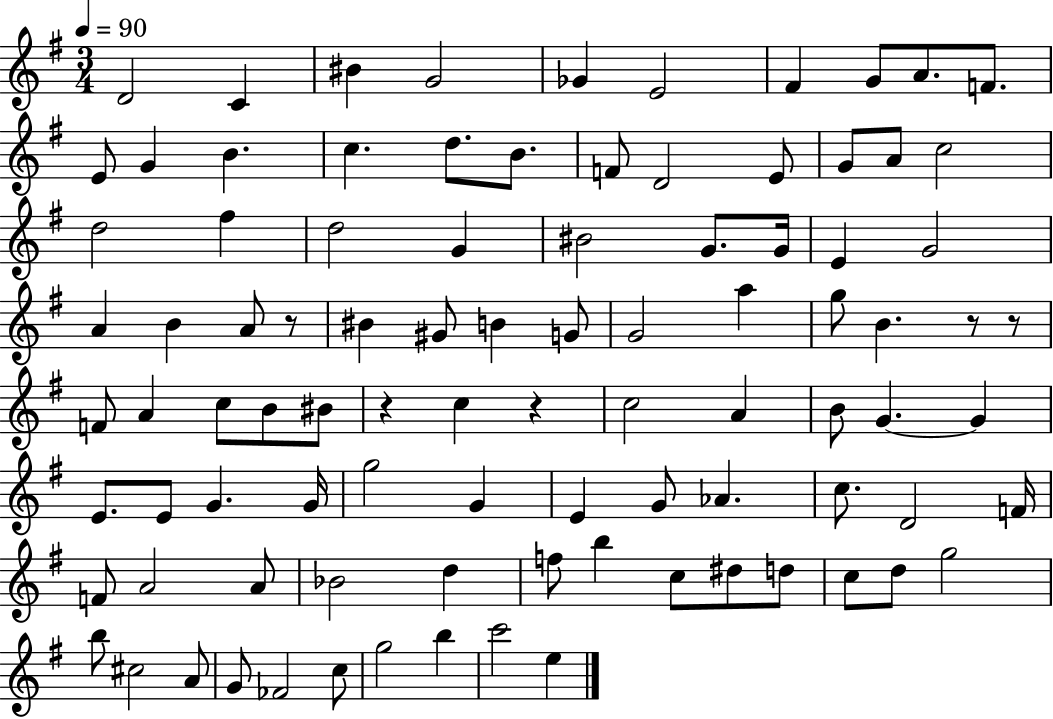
{
  \clef treble
  \numericTimeSignature
  \time 3/4
  \key g \major
  \tempo 4 = 90
  d'2 c'4 | bis'4 g'2 | ges'4 e'2 | fis'4 g'8 a'8. f'8. | \break e'8 g'4 b'4. | c''4. d''8. b'8. | f'8 d'2 e'8 | g'8 a'8 c''2 | \break d''2 fis''4 | d''2 g'4 | bis'2 g'8. g'16 | e'4 g'2 | \break a'4 b'4 a'8 r8 | bis'4 gis'8 b'4 g'8 | g'2 a''4 | g''8 b'4. r8 r8 | \break f'8 a'4 c''8 b'8 bis'8 | r4 c''4 r4 | c''2 a'4 | b'8 g'4.~ g'4 | \break e'8. e'8 g'4. g'16 | g''2 g'4 | e'4 g'8 aes'4. | c''8. d'2 f'16 | \break f'8 a'2 a'8 | bes'2 d''4 | f''8 b''4 c''8 dis''8 d''8 | c''8 d''8 g''2 | \break b''8 cis''2 a'8 | g'8 fes'2 c''8 | g''2 b''4 | c'''2 e''4 | \break \bar "|."
}